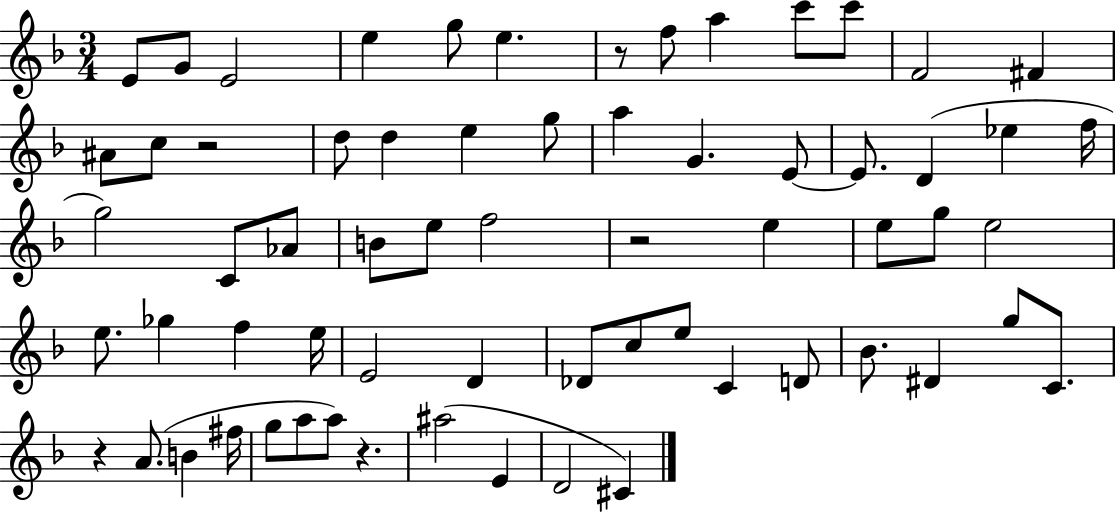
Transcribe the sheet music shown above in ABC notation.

X:1
T:
M:3/4
L:1/8
K:F
E G E4 | e2 g e3 | z f a2 c' c' | F4 ^F2 |
^A c z4 | d d2 e2 g | a2 G3 E- | E3/2 (D2 _e2 f/2 |
g4) C _A | =B e f4 | z4 e2 | e g e4 |
e3/2 _g2 f2 e/2 | E4 D2 | _D c e C2 =D | B3/2 ^D2 g C3/2 |
z2 (A3/2 =B2 ^f/2 | g a a) z3 | (^a4 E2 | D4 ^C2) |]